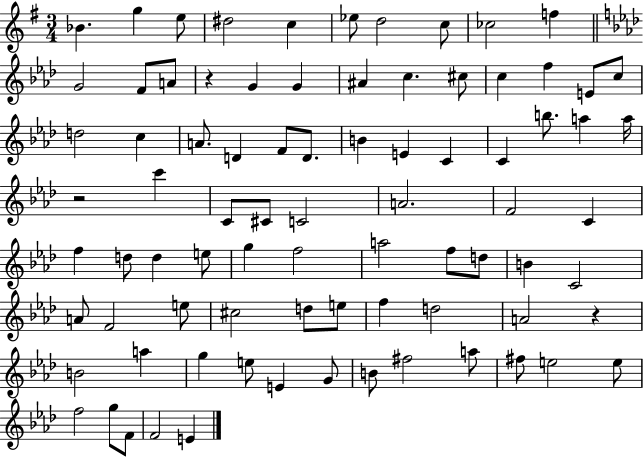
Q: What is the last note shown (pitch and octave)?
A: E4